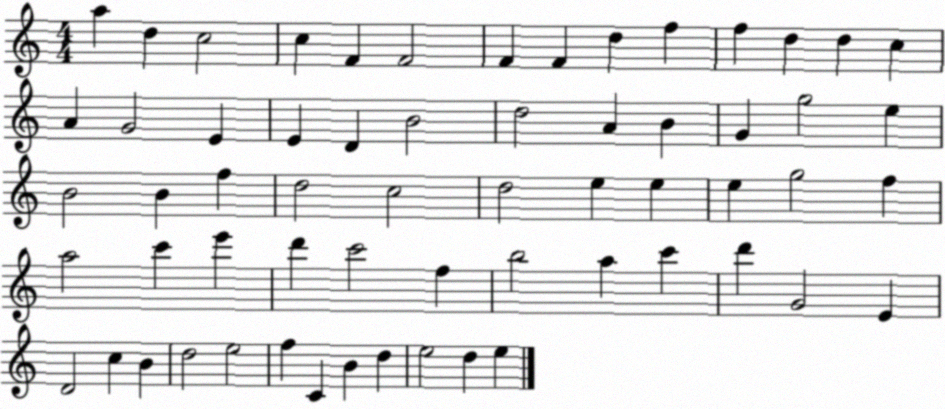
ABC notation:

X:1
T:
M:4/4
L:1/8
K:C
a2 d2 c4 | c2 F2 F4 | F2 F2 d2 f2 | f2 d2 d2 c2 |
A2 G4 E2 | E2 D2 B4 | d4 A2 B2 | G2 g4 e2 |
B4 B2 f2 | d4 c4 | d4 e2 e2 | e2 g4 f2 |
a4 c'2 e'2 | d'2 c'4 f2 | b4 a2 c'2 | d'2 G4 E2 |
D4 c2 B2 | d4 e4 | f2 C2 B2 d2 | e4 d2 e2 |]